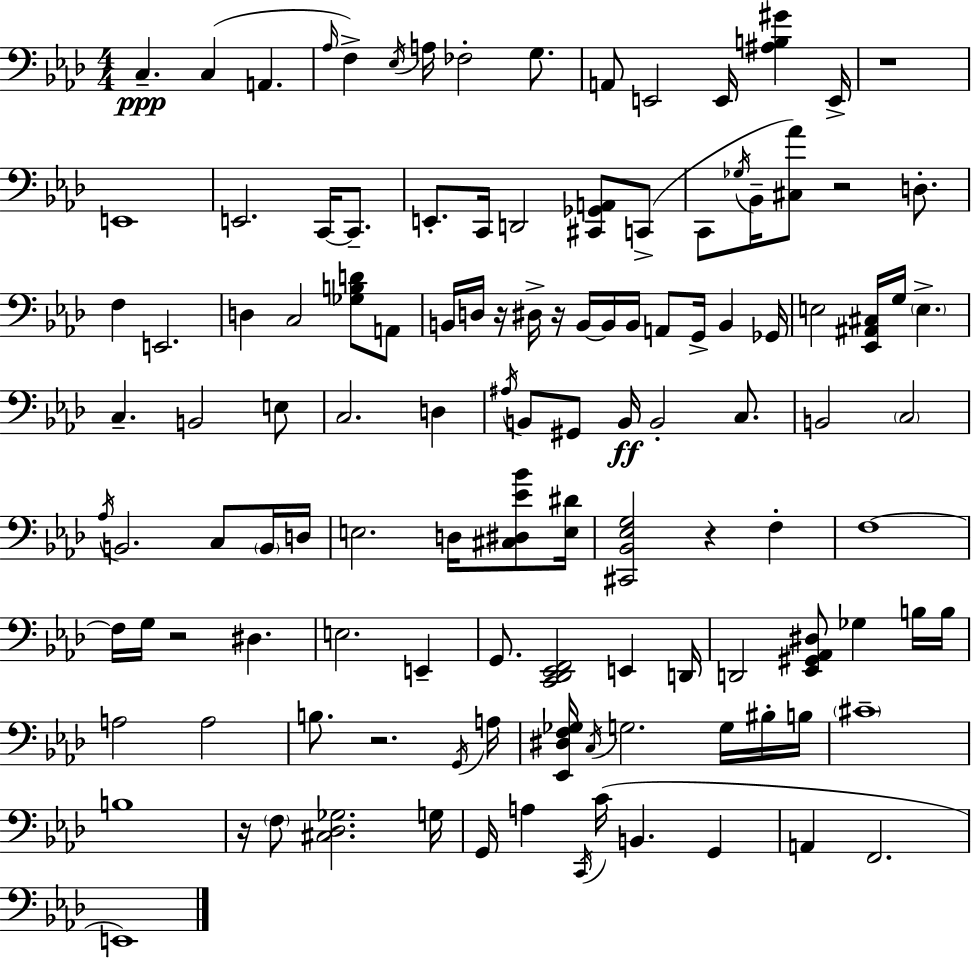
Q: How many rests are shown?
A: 8